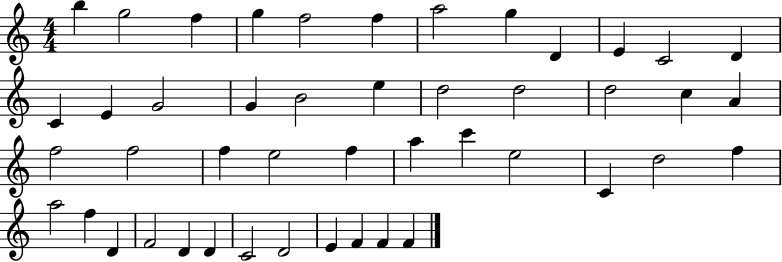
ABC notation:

X:1
T:
M:4/4
L:1/8
K:C
b2 g4 f2 | g2 f4 f2 | a4 g2 D2 | E2 C4 D2 |
C2 E2 G4 | G2 B4 e2 | d4 d4 | d4 c2 A2 |
f4 f4 | f2 e4 f2 | a2 c'2 e4 | C2 d4 f2 |
a4 f2 D2 | F4 D2 D2 | C4 D4 | E2 F2 F2 F2 |]